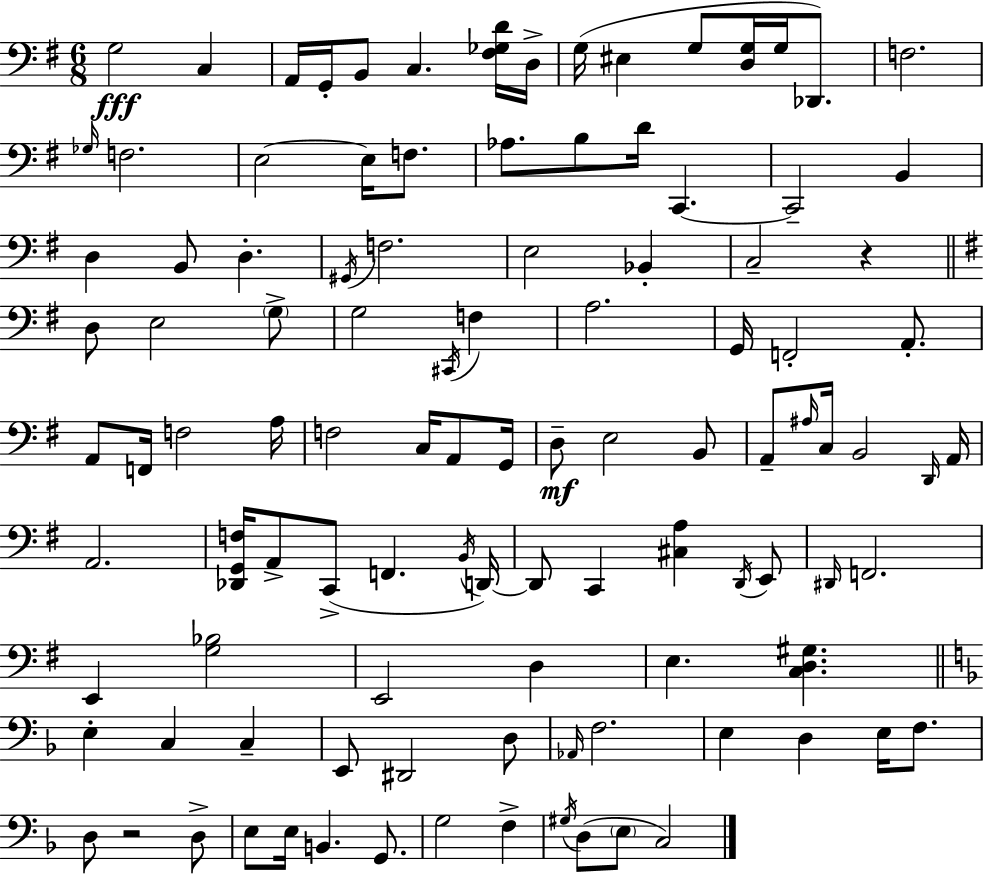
G3/h C3/q A2/s G2/s B2/e C3/q. [F#3,Gb3,D4]/s D3/s G3/s E#3/q G3/e [D3,G3]/s G3/s Db2/e. F3/h. {Gb3/s} F3/h. E3/h E3/s F3/e. Ab3/e. B3/e D4/s C2/q. C2/h B2/q D3/q B2/e D3/q. {G#2/s} F3/h. E3/h Bb2/q C3/h R/q D3/e E3/h G3/e G3/h {C#2/s} F3/q A3/h. G2/s F2/h A2/e. A2/e F2/s F3/h A3/s F3/h C3/s A2/e G2/s D3/e E3/h B2/e A2/e {A#3/s} C3/s B2/h {D2/s} A2/s A2/h. [Db2,G2,F3]/s A2/e C2/e F2/q. {B2/s} D2/s D2/e C2/q [C#3,A3]/q {D2/s} E2/e {D#2/s} F2/h. E2/q [G3,Bb3]/h E2/h D3/q E3/q. [C3,D3,G#3]/q. E3/q C3/q C3/q E2/e D#2/h D3/e {Ab2/s} F3/h. E3/q D3/q E3/s F3/e. D3/e R/h D3/e E3/e E3/s B2/q. G2/e. G3/h F3/q {G#3/s} D3/e E3/e C3/h